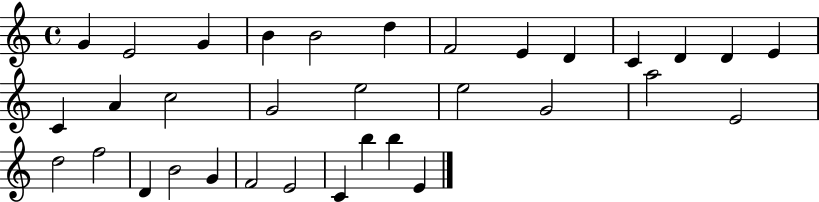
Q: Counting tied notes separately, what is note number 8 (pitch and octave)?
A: E4